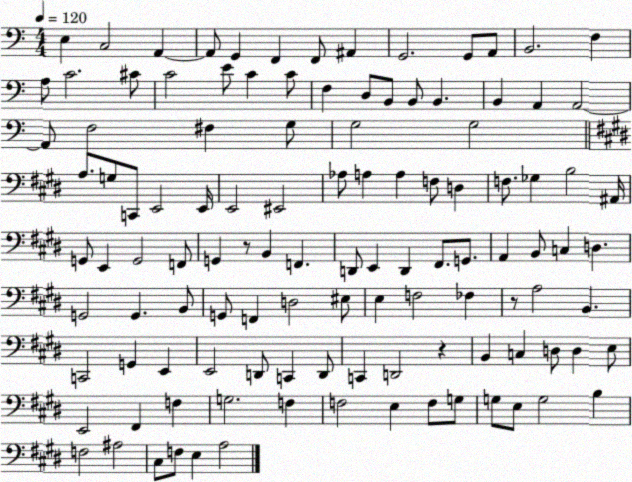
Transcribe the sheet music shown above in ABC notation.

X:1
T:
M:4/4
L:1/8
Q:1/4=120
K:C clef=bass
E,2 C,4 A,,2- | A,, G,,2 F,,2 F,, ^A,,2 | G,,6 G,, A,, | B,,6 F,2 |
A, C6 ^C | C4 E C2 C | F,2 D, B,, B,, B,,3 | B,,2 A,,2 A,,4- |
A,, F,4 ^F,2 G, | G,4 G,4 ||
K:E clef=bass
A,3/2 =G, =C,, E,,4 E,,/2 | E,,4 ^E,,4 | _A, =A,2 =A,2 =F, =D,2 | =F,3/2 _G,2 B,4 ^A,,/2 |
=G,, E,,2 =G,,4 =F,, | =G,,2 z B,,2 =F,,3 | =D,, E,,2 =D,,2 F,,3/2 =G,,3/2 | A,,2 B,, =C,2 =D,3 |
=G,,4 =G,,3 B,, | =G,, =F,,2 =D,4 ^E, | E,2 =F,4 _F,2 | z A,4 B,,3 |
=C,,4 =G,,2 E,,2 | E,,4 =D,, =C,,2 =D,, | =C,,2 =D,,4 z2 | B,,2 =C,2 =D, =D,2 E, |
E,,4 F,,2 =F,2 | =G,6 =F,2 | =F,4 E,2 =F, =G, | =G, E, =G,4 B,2 |
=F,4 ^A,4 | C, =F, E,2 A,4 |]